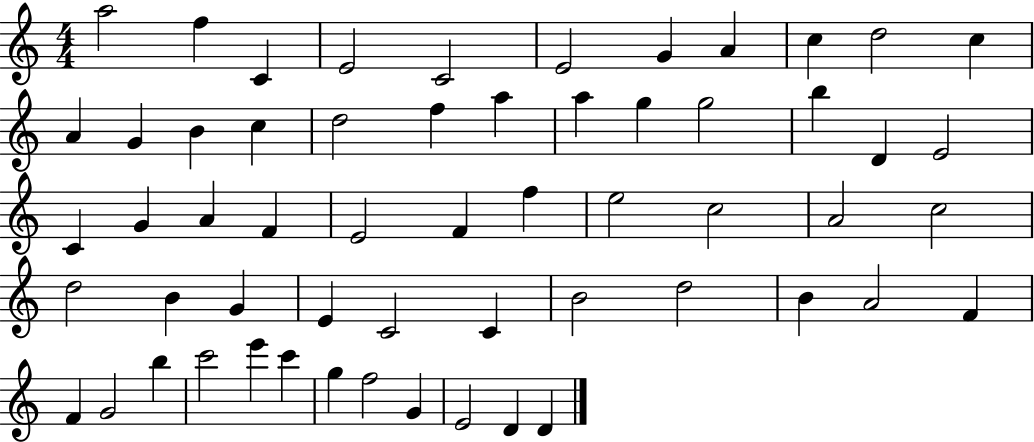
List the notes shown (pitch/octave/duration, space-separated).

A5/h F5/q C4/q E4/h C4/h E4/h G4/q A4/q C5/q D5/h C5/q A4/q G4/q B4/q C5/q D5/h F5/q A5/q A5/q G5/q G5/h B5/q D4/q E4/h C4/q G4/q A4/q F4/q E4/h F4/q F5/q E5/h C5/h A4/h C5/h D5/h B4/q G4/q E4/q C4/h C4/q B4/h D5/h B4/q A4/h F4/q F4/q G4/h B5/q C6/h E6/q C6/q G5/q F5/h G4/q E4/h D4/q D4/q